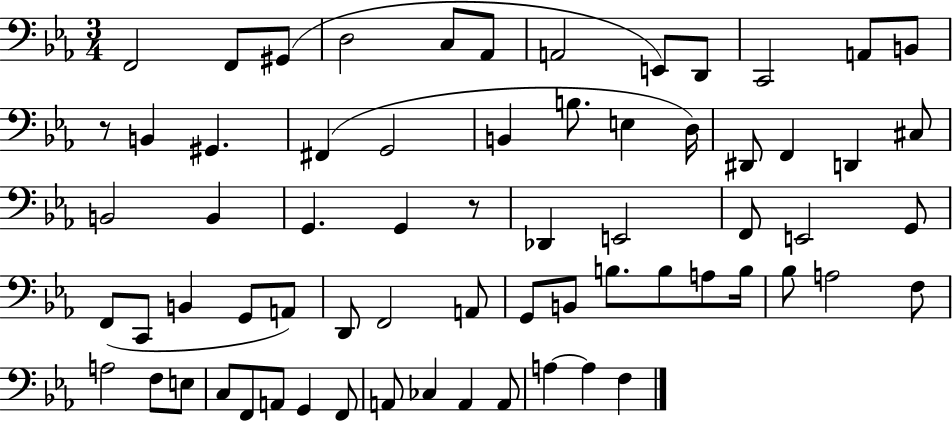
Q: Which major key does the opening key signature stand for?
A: Eb major